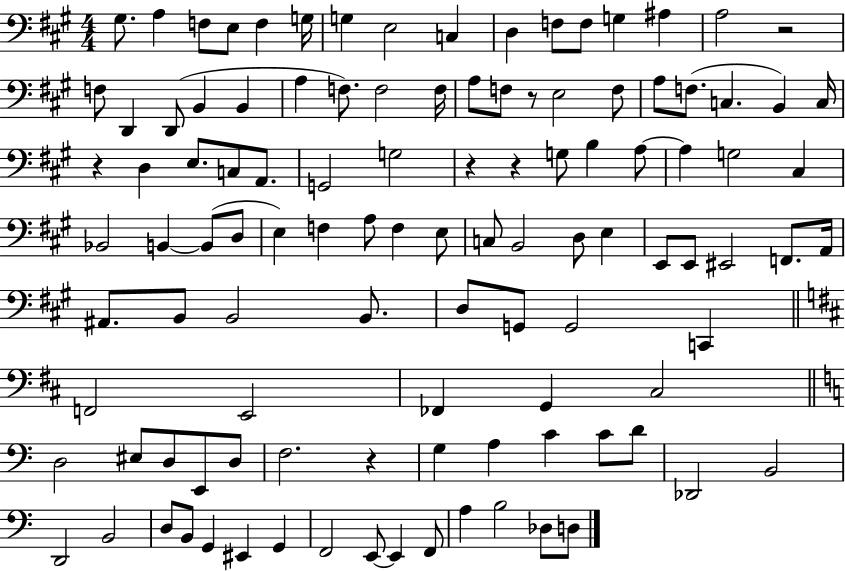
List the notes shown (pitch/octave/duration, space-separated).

G#3/e. A3/q F3/e E3/e F3/q G3/s G3/q E3/h C3/q D3/q F3/e F3/e G3/q A#3/q A3/h R/h F3/e D2/q D2/e B2/q B2/q A3/q F3/e. F3/h F3/s A3/e F3/e R/e E3/h F3/e A3/e F3/e. C3/q. B2/q C3/s R/q D3/q E3/e. C3/e A2/e. G2/h G3/h R/q R/q G3/e B3/q A3/e A3/q G3/h C#3/q Bb2/h B2/q B2/e D3/e E3/q F3/q A3/e F3/q E3/e C3/e B2/h D3/e E3/q E2/e E2/e E#2/h F2/e. A2/s A#2/e. B2/e B2/h B2/e. D3/e G2/e G2/h C2/q F2/h E2/h Fb2/q G2/q C#3/h D3/h E#3/e D3/e E2/e D3/e F3/h. R/q G3/q A3/q C4/q C4/e D4/e Db2/h B2/h D2/h B2/h D3/e B2/e G2/q E#2/q G2/q F2/h E2/e E2/q F2/e A3/q B3/h Db3/e D3/e